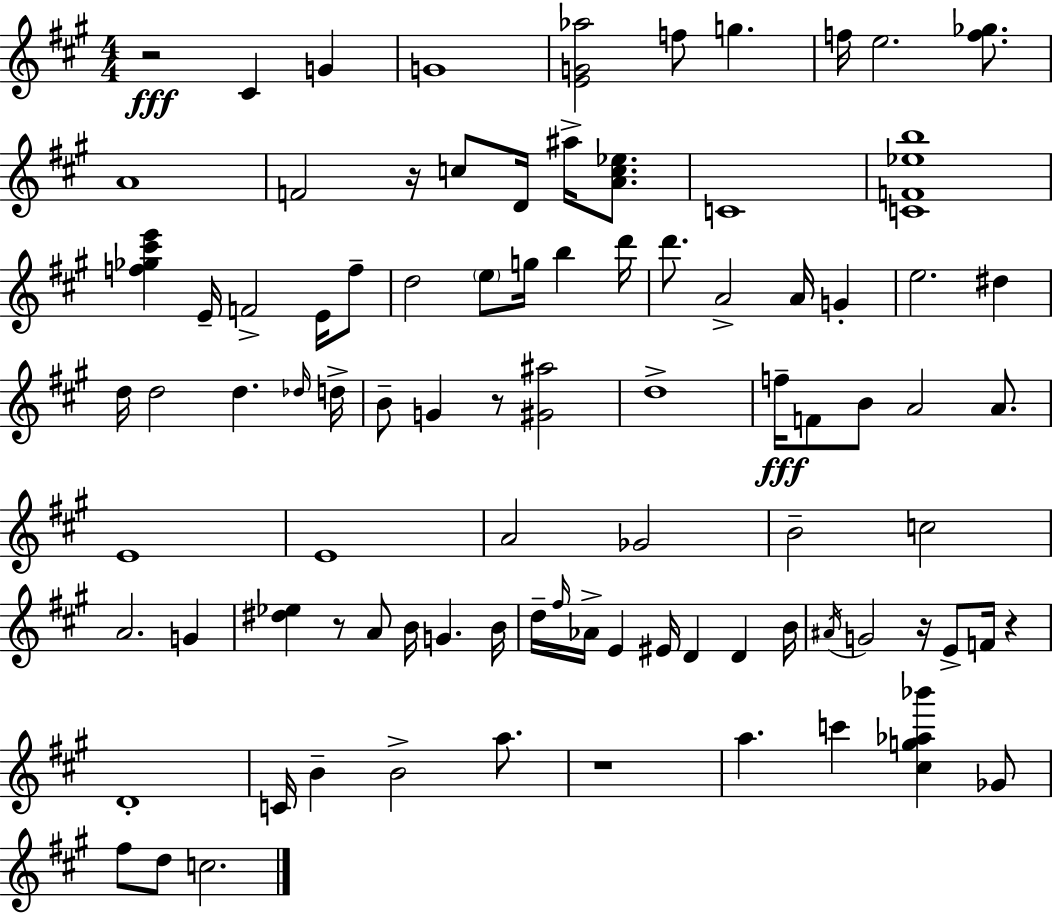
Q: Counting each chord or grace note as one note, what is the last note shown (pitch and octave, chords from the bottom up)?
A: C5